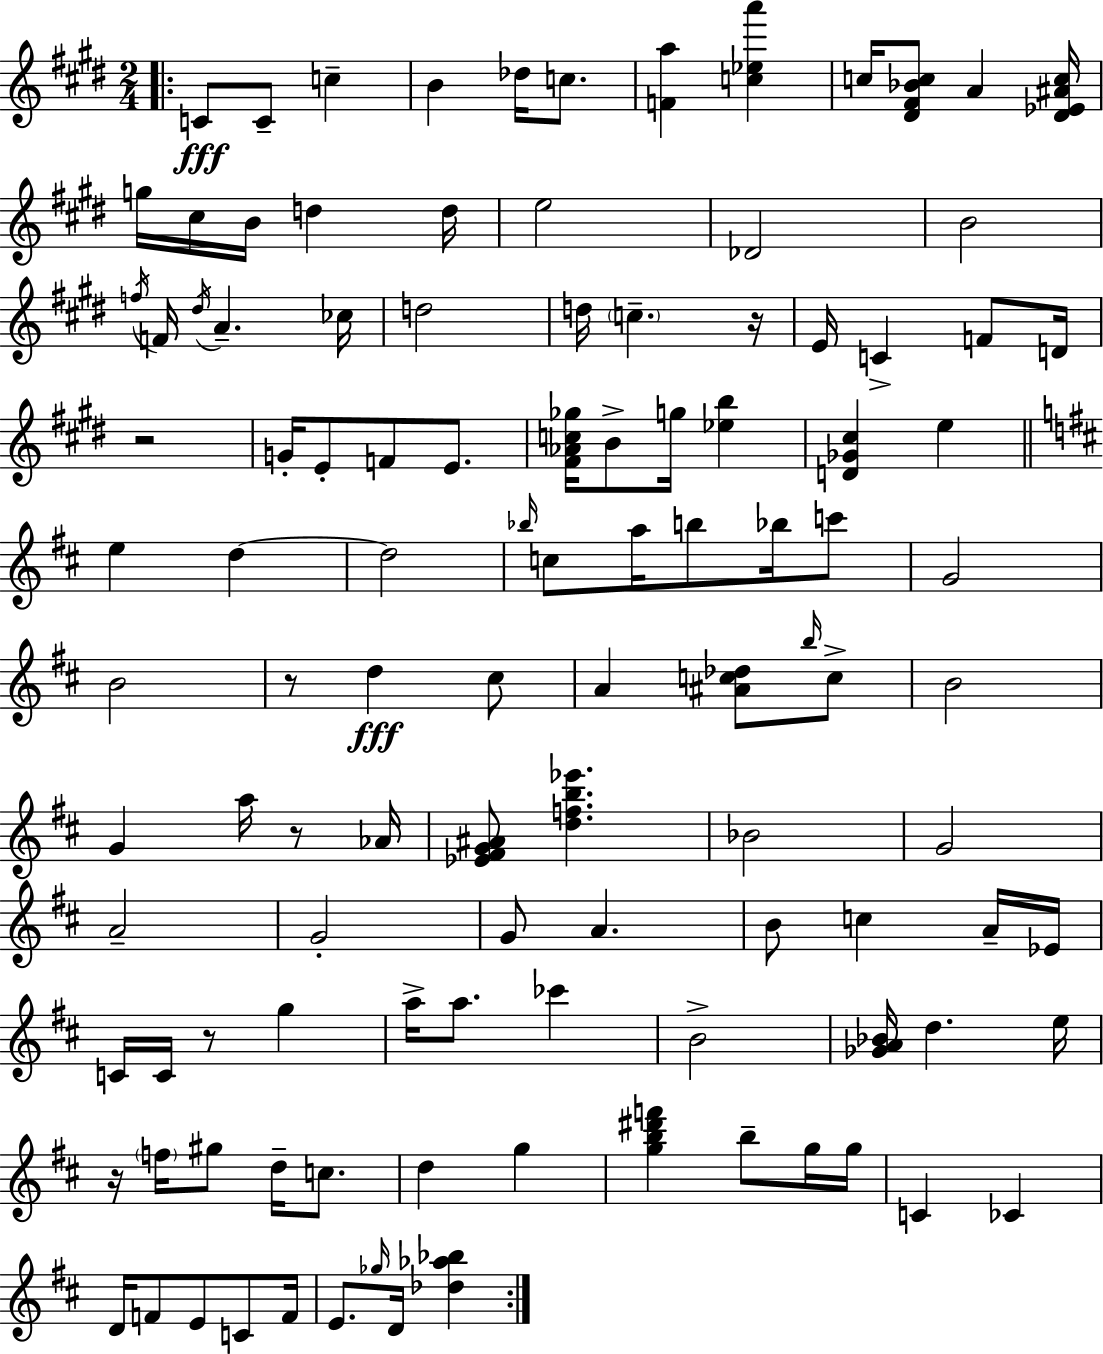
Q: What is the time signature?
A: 2/4